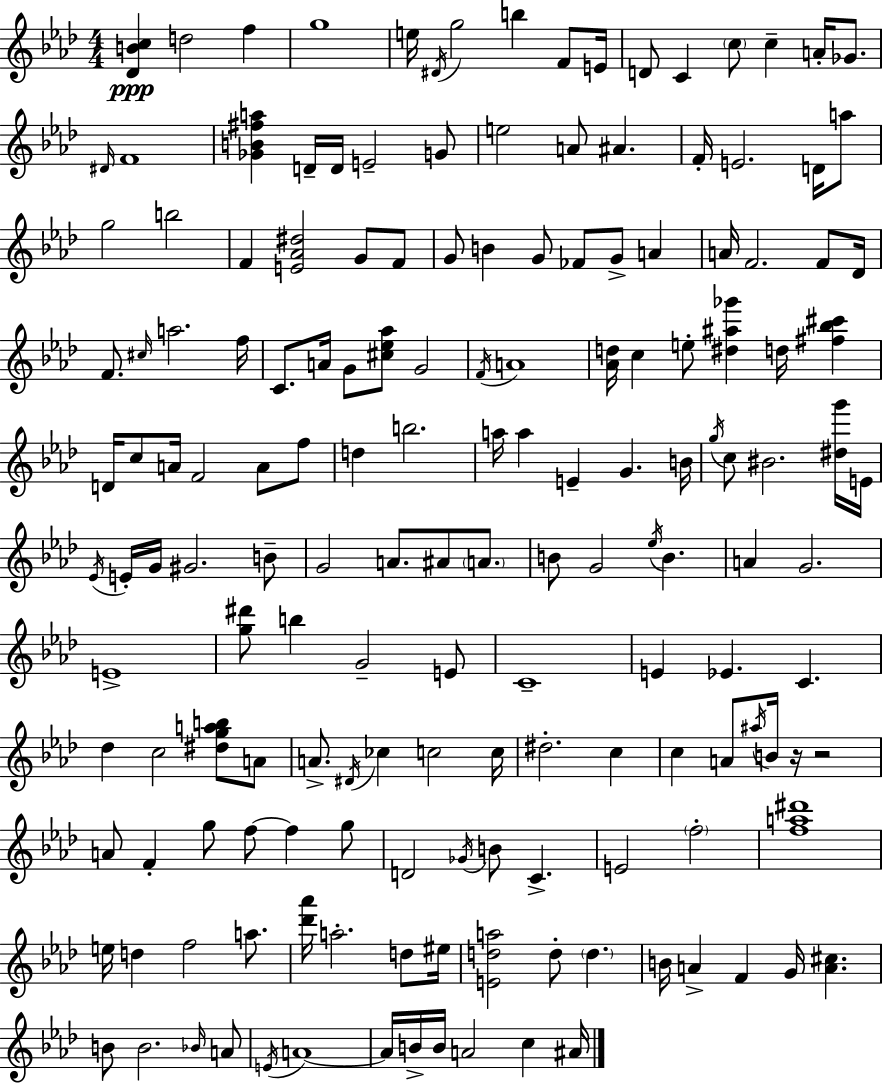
{
  \clef treble
  \numericTimeSignature
  \time 4/4
  \key f \minor
  <des' b' c''>4\ppp d''2 f''4 | g''1 | e''16 \acciaccatura { dis'16 } g''2 b''4 f'8 e'16 | d'8 c'4 \parenthesize c''8 c''4-- a'16-. ges'8. | \break \grace { dis'16 } f'1 | <ges' b' fis'' a''>4 d'16-- d'16 e'2-- g'8 | e''2 a'8 ais'4. | f'16-. e'2. d'16 a''8 | \break g''2 b''2 | f'4 <e' aes' dis''>2 g'8 f'8 | g'8 b'4 g'8 fes'8 g'8-> a'4 | a'16 f'2. f'8 des'16 | \break f'8. \grace { cis''16 } a''2. f''16 | c'8. a'16 g'8 <cis'' ees'' aes''>8 g'2 | \acciaccatura { f'16 } a'1 | <aes' d''>16 c''4 e''8-. <dis'' ais'' ges'''>4 d''16 <fis'' bes'' cis'''>4 | \break d'16 c''8 a'16 f'2 a'8 f''8 | d''4 b''2. | a''16 a''4 e'4-- g'4. b'16 | \acciaccatura { g''16 } c''8 bis'2. <dis'' g'''>16 e'16 | \break \acciaccatura { ees'16 } e'16-. g'16 gis'2. b'8-- | g'2 a'8. ais'8 \parenthesize a'8. | b'8 g'2 \acciaccatura { ees''16 } b'4. | a'4 g'2. | \break e'1-> | <g'' dis'''>8 b''4 g'2-- e'8 | c'1-- | e'4 ees'4. c'4. | \break des''4 c''2 <dis'' g'' a'' b''>8 a'8 | a'8.-> \acciaccatura { dis'16 } ces''4 c''2 c''16 | dis''2.-. c''4 | c''4 a'8 \acciaccatura { ais''16 } b'16 r16 r2 | \break a'8 f'4-. g''8 f''8~ f''4 g''8 | d'2 \acciaccatura { ges'16 } b'8 c'4.-> | e'2 \parenthesize f''2-. | <f'' a'' dis'''>1 | \break e''16 d''4 f''2 a''8. | <des''' aes'''>16 a''2.-. d''8 eis''16 | <e' d'' a''>2 d''8-. \parenthesize d''4. | b'16 a'4-> f'4 g'16 <a' cis''>4. | \break b'8 b'2. \grace { bes'16 } a'8 | \acciaccatura { e'16 } a'1~ | a'16 b'16-> b'16 a'2 c''4 ais'16 | \bar "|."
}